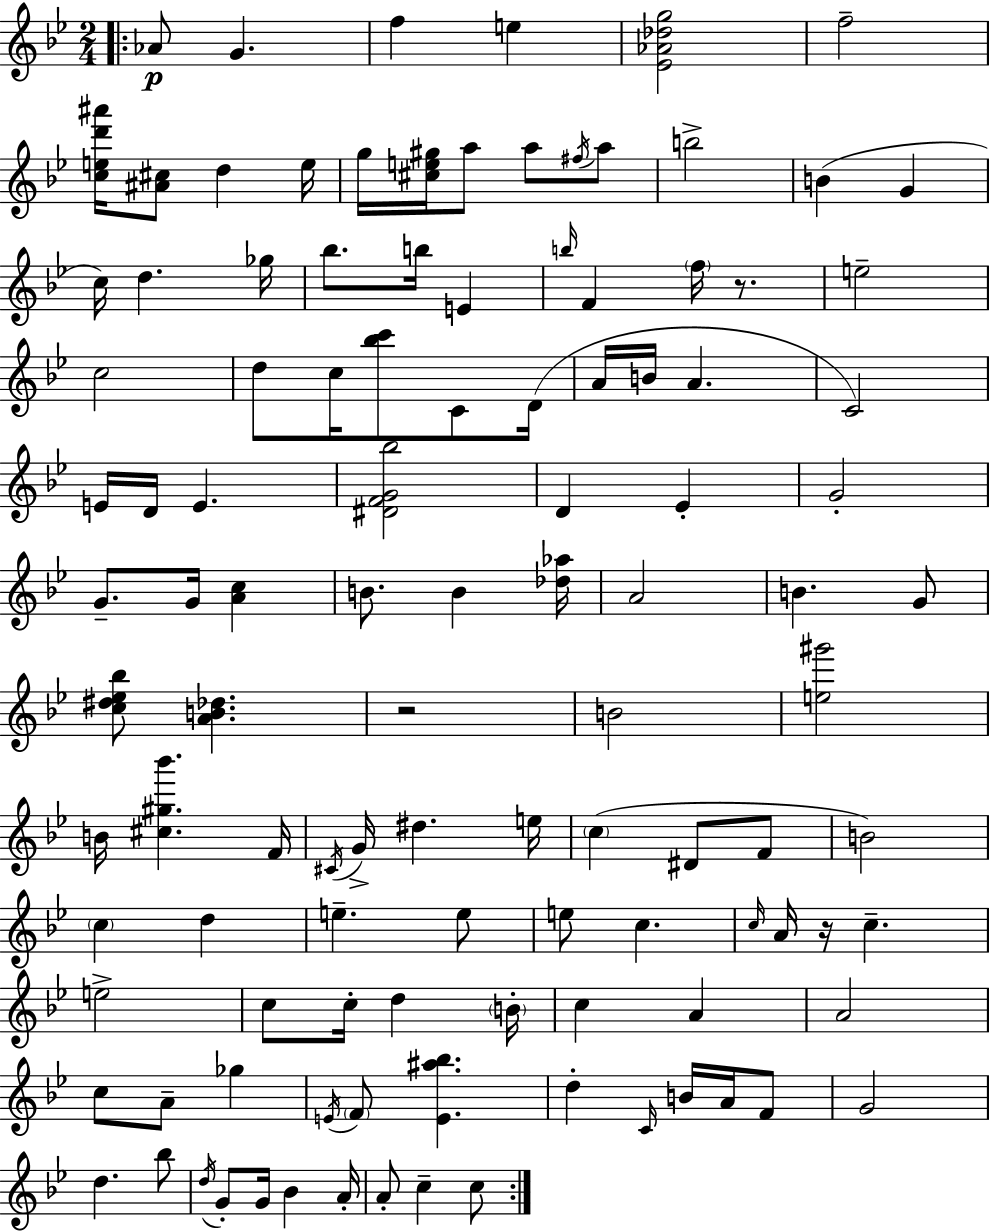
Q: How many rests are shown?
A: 3